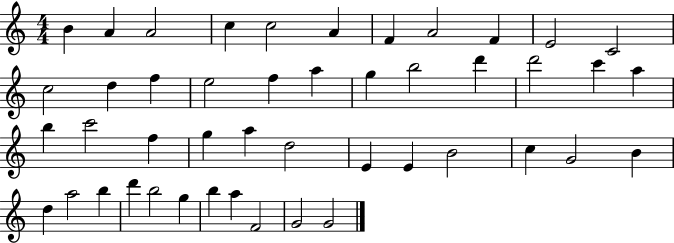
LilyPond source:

{
  \clef treble
  \numericTimeSignature
  \time 4/4
  \key c \major
  b'4 a'4 a'2 | c''4 c''2 a'4 | f'4 a'2 f'4 | e'2 c'2 | \break c''2 d''4 f''4 | e''2 f''4 a''4 | g''4 b''2 d'''4 | d'''2 c'''4 a''4 | \break b''4 c'''2 f''4 | g''4 a''4 d''2 | e'4 e'4 b'2 | c''4 g'2 b'4 | \break d''4 a''2 b''4 | d'''4 b''2 g''4 | b''4 a''4 f'2 | g'2 g'2 | \break \bar "|."
}